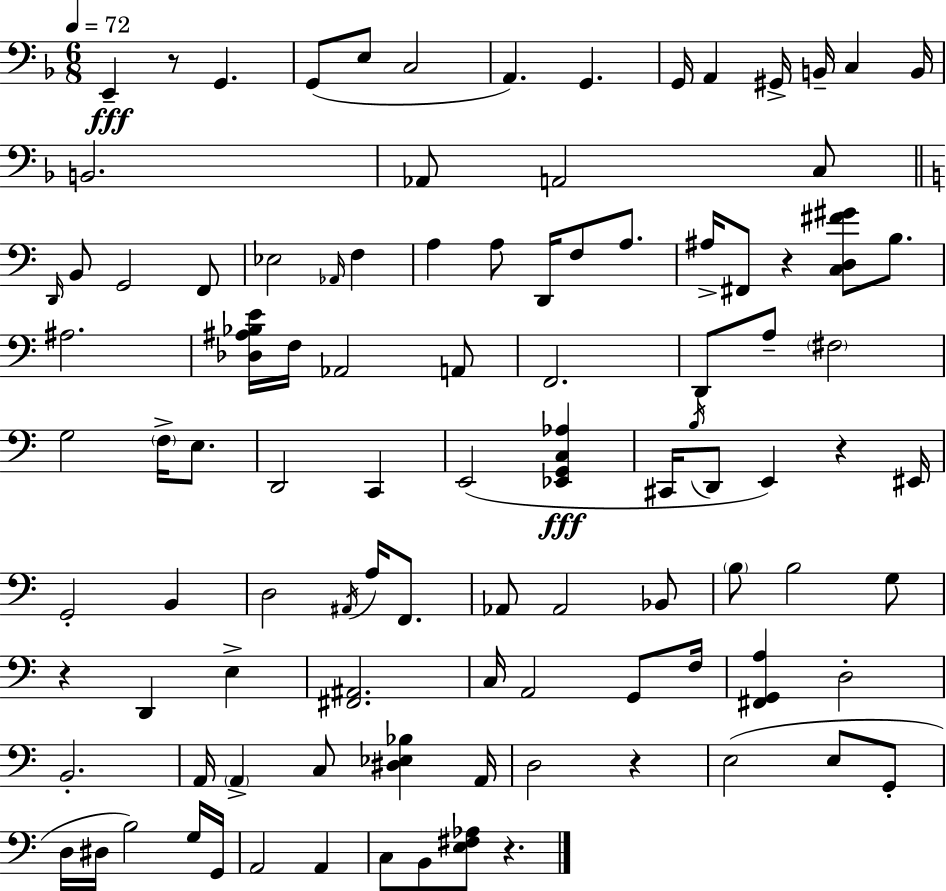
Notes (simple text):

E2/q R/e G2/q. G2/e E3/e C3/h A2/q. G2/q. G2/s A2/q G#2/s B2/s C3/q B2/s B2/h. Ab2/e A2/h C3/e {D2/s} B2/e G2/h F2/e Eb3/h {Ab2/s} F3/q A3/q A3/e D2/s F3/e A3/e. A#3/s F#2/e R/q [C3,D3,F#4,G#4]/e B3/e. A#3/h. [Db3,A#3,Bb3,E4]/s F3/s Ab2/h A2/e F2/h. D2/e A3/e F#3/h G3/h F3/s E3/e. D2/h C2/q E2/h [Eb2,G2,C3,Ab3]/q C#2/s {B3/s} D2/e E2/q R/q E#2/s G2/h B2/q D3/h {A#2/s} A3/s F2/e. Ab2/e Ab2/h Bb2/e B3/e B3/h G3/e R/q D2/q E3/q [F#2,A#2]/h. C3/s A2/h G2/e F3/s [F#2,G2,A3]/q D3/h B2/h. A2/s A2/q C3/e [D#3,Eb3,Bb3]/q A2/s D3/h R/q E3/h E3/e G2/e D3/s D#3/s B3/h G3/s G2/s A2/h A2/q C3/e B2/e [E3,F#3,Ab3]/e R/q.